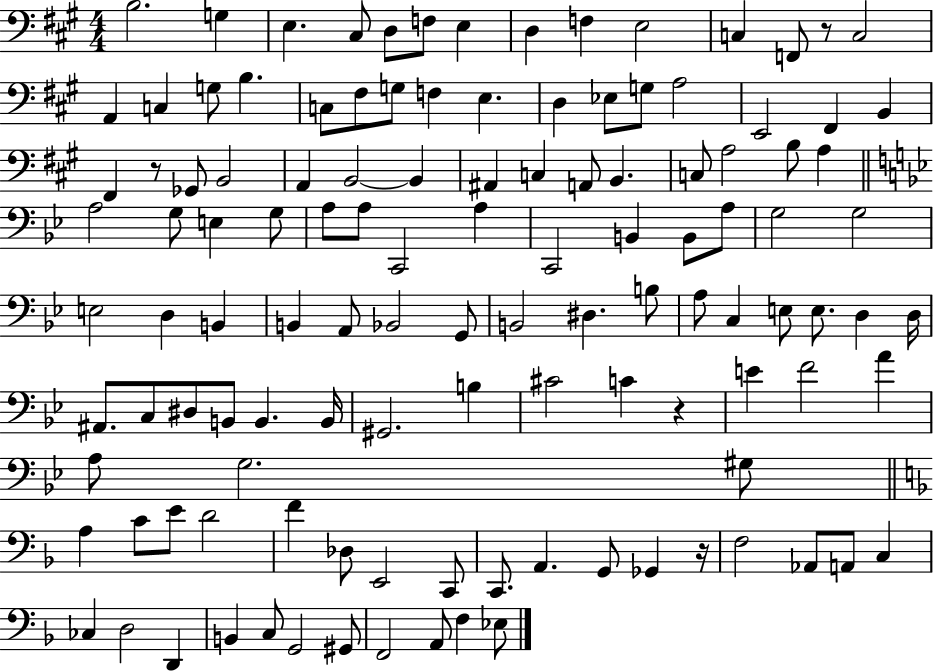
{
  \clef bass
  \numericTimeSignature
  \time 4/4
  \key a \major
  b2. g4 | e4. cis8 d8 f8 e4 | d4 f4 e2 | c4 f,8 r8 c2 | \break a,4 c4 g8 b4. | c8 fis8 g8 f4 e4. | d4 ees8 g8 a2 | e,2 fis,4 b,4 | \break fis,4 r8 ges,8 b,2 | a,4 b,2~ b,4 | ais,4 c4 a,8 b,4. | c8 a2 b8 a4 | \break \bar "||" \break \key g \minor a2 g8 e4 g8 | a8 a8 c,2 a4 | c,2 b,4 b,8 a8 | g2 g2 | \break e2 d4 b,4 | b,4 a,8 bes,2 g,8 | b,2 dis4. b8 | a8 c4 e8 e8. d4 d16 | \break ais,8. c8 dis8 b,8 b,4. b,16 | gis,2. b4 | cis'2 c'4 r4 | e'4 f'2 a'4 | \break a8 g2. gis8 | \bar "||" \break \key f \major a4 c'8 e'8 d'2 | f'4 des8 e,2 c,8 | c,8. a,4. g,8 ges,4 r16 | f2 aes,8 a,8 c4 | \break ces4 d2 d,4 | b,4 c8 g,2 gis,8 | f,2 a,8 f4 ees8 | \bar "|."
}